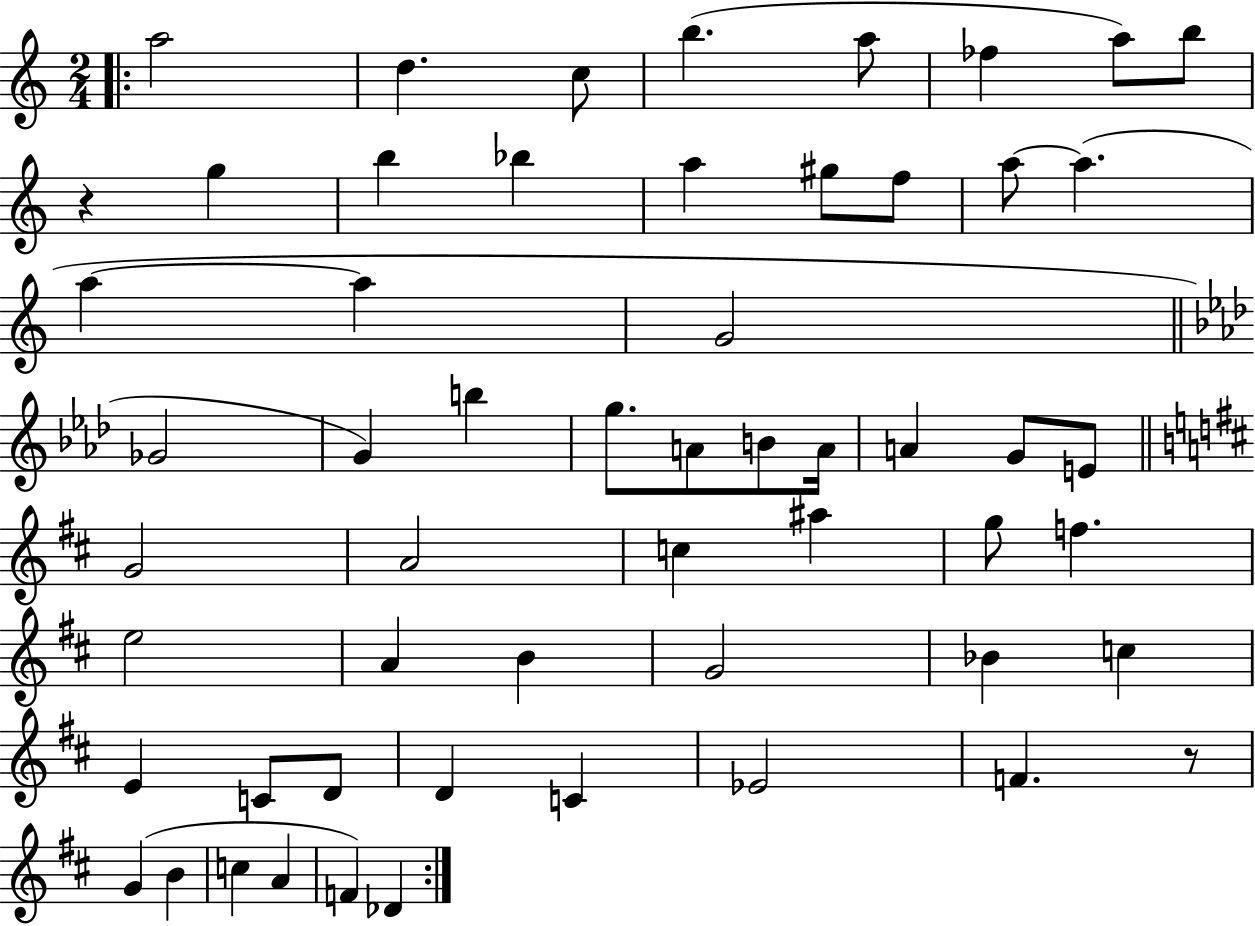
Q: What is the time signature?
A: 2/4